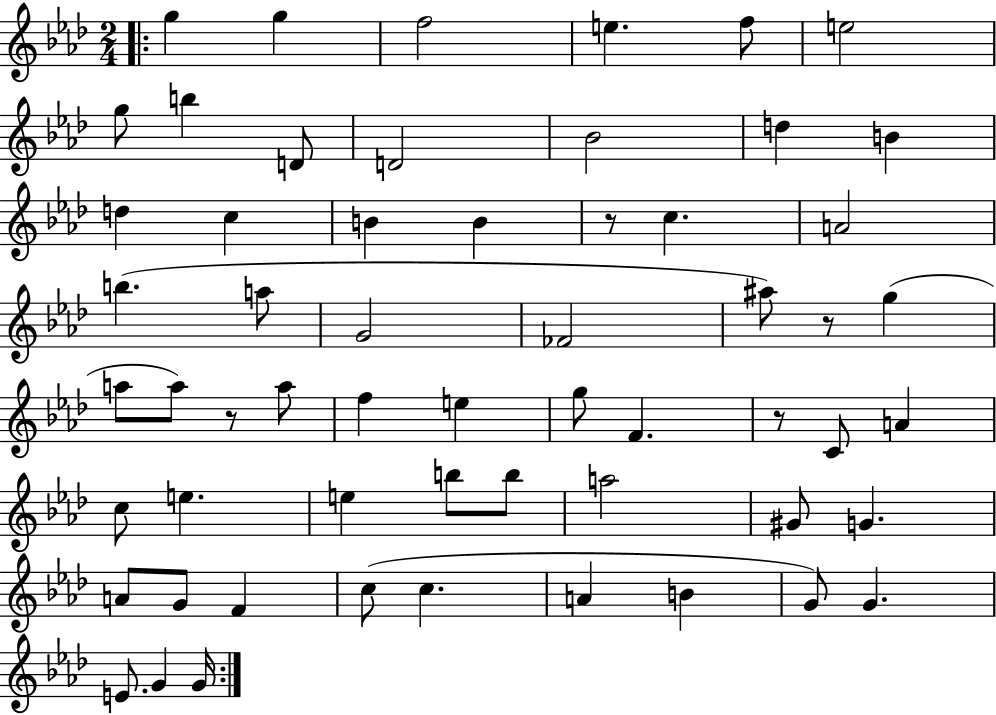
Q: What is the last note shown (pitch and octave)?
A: G4